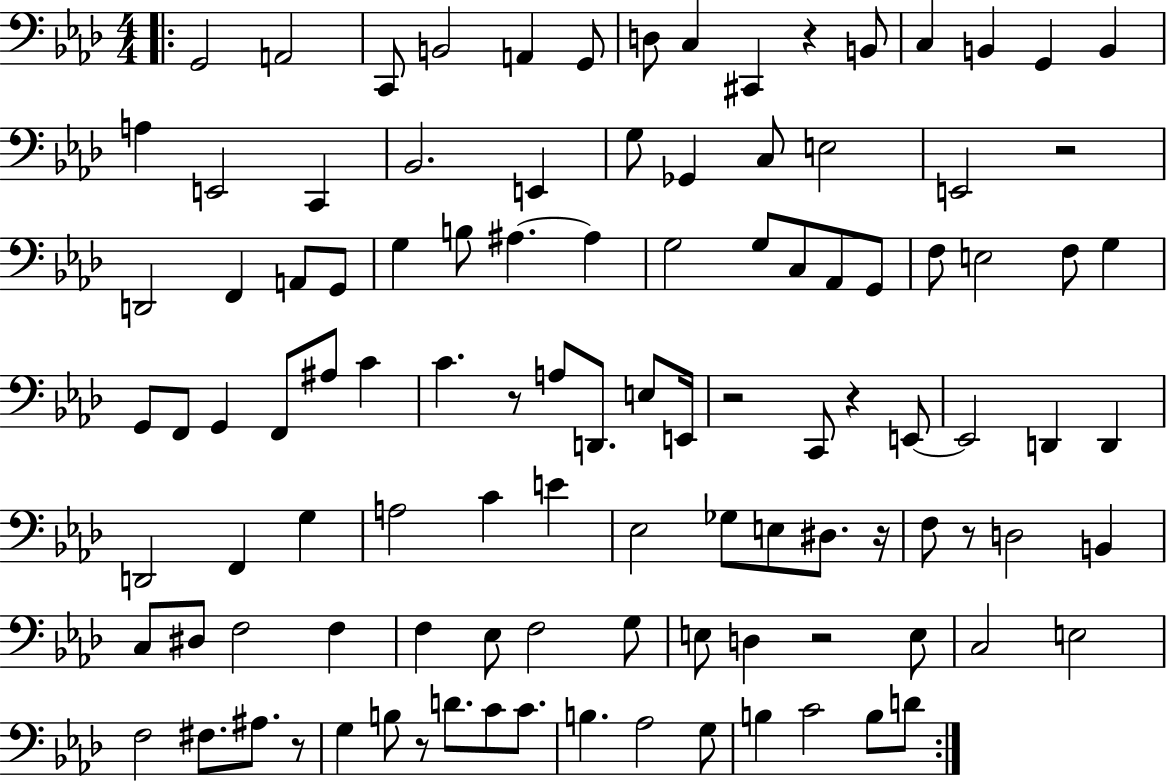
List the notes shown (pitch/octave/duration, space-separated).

G2/h A2/h C2/e B2/h A2/q G2/e D3/e C3/q C#2/q R/q B2/e C3/q B2/q G2/q B2/q A3/q E2/h C2/q Bb2/h. E2/q G3/e Gb2/q C3/e E3/h E2/h R/h D2/h F2/q A2/e G2/e G3/q B3/e A#3/q. A#3/q G3/h G3/e C3/e Ab2/e G2/e F3/e E3/h F3/e G3/q G2/e F2/e G2/q F2/e A#3/e C4/q C4/q. R/e A3/e D2/e. E3/e E2/s R/h C2/e R/q E2/e E2/h D2/q D2/q D2/h F2/q G3/q A3/h C4/q E4/q Eb3/h Gb3/e E3/e D#3/e. R/s F3/e R/e D3/h B2/q C3/e D#3/e F3/h F3/q F3/q Eb3/e F3/h G3/e E3/e D3/q R/h E3/e C3/h E3/h F3/h F#3/e. A#3/e. R/e G3/q B3/e R/e D4/e. C4/e C4/e. B3/q. Ab3/h G3/e B3/q C4/h B3/e D4/e